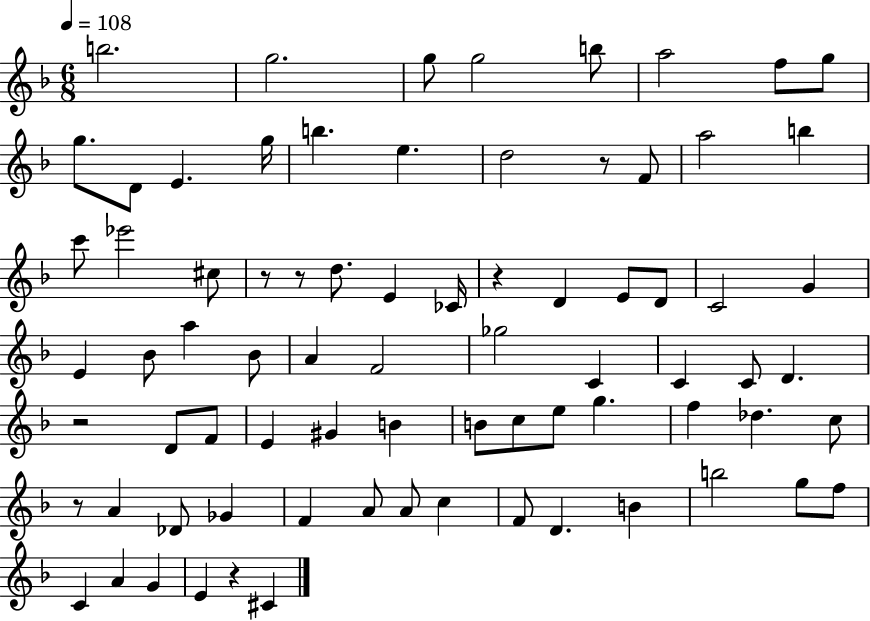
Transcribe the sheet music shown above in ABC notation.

X:1
T:
M:6/8
L:1/8
Q:1/4=108
K:F
=b6 | g6 | g g4 =b | a4 f g |
g3/2 D E3 g/2 | =b3 e3 | d4 z F | a4 =b2 |
c' _e'4 ^c | z z d3/2 E2 _C/2 | z2 D2 E D | C4 G2 |
E2 B a2 B | A2 F4 | _g4 C2 | C2 C D3 |
z4 D F | E2 ^G2 =B2 | =B c e g3 | f2 _d3 c |
z A2 _D _G2 | F2 A A c2 | F D3 =B2 | =b4 g f |
C2 A2 G2 | E2 z2 ^C2 |]